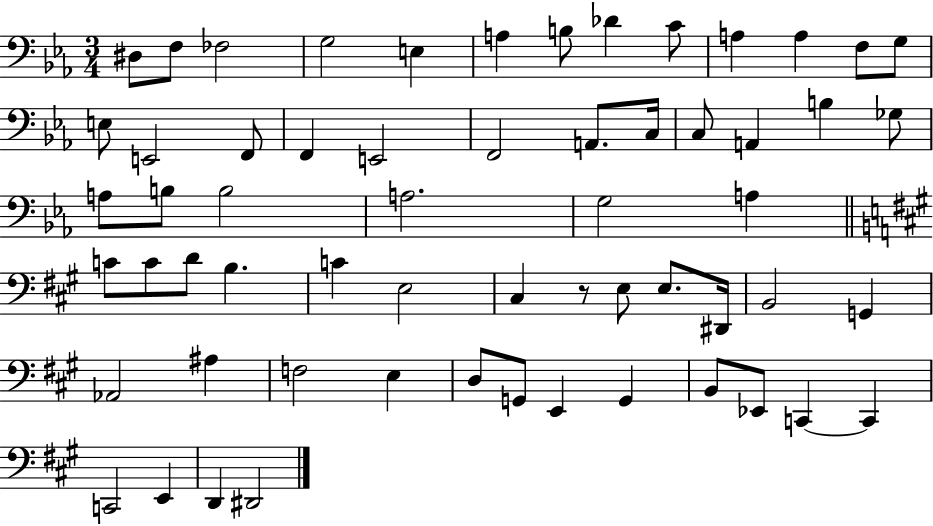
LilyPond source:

{
  \clef bass
  \numericTimeSignature
  \time 3/4
  \key ees \major
  dis8 f8 fes2 | g2 e4 | a4 b8 des'4 c'8 | a4 a4 f8 g8 | \break e8 e,2 f,8 | f,4 e,2 | f,2 a,8. c16 | c8 a,4 b4 ges8 | \break a8 b8 b2 | a2. | g2 a4 | \bar "||" \break \key a \major c'8 c'8 d'8 b4. | c'4 e2 | cis4 r8 e8 e8. dis,16 | b,2 g,4 | \break aes,2 ais4 | f2 e4 | d8 g,8 e,4 g,4 | b,8 ees,8 c,4~ c,4 | \break c,2 e,4 | d,4 dis,2 | \bar "|."
}